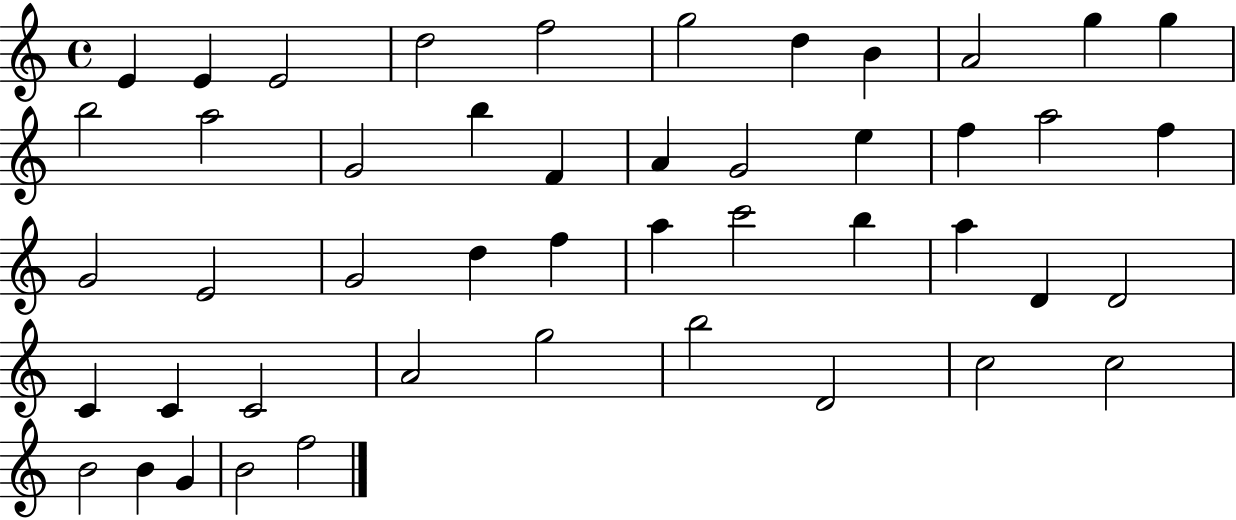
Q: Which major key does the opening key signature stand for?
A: C major